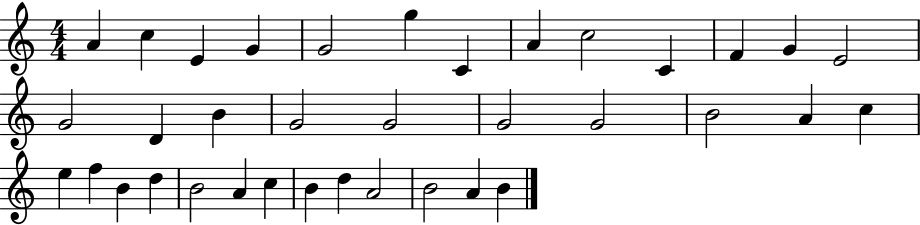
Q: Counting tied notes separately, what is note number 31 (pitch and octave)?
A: B4